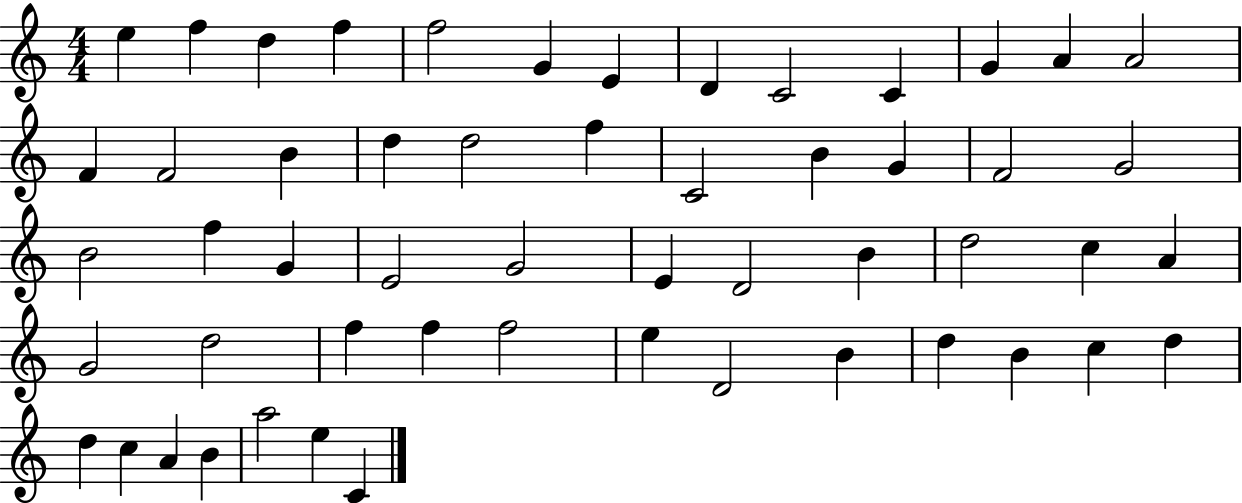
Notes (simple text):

E5/q F5/q D5/q F5/q F5/h G4/q E4/q D4/q C4/h C4/q G4/q A4/q A4/h F4/q F4/h B4/q D5/q D5/h F5/q C4/h B4/q G4/q F4/h G4/h B4/h F5/q G4/q E4/h G4/h E4/q D4/h B4/q D5/h C5/q A4/q G4/h D5/h F5/q F5/q F5/h E5/q D4/h B4/q D5/q B4/q C5/q D5/q D5/q C5/q A4/q B4/q A5/h E5/q C4/q